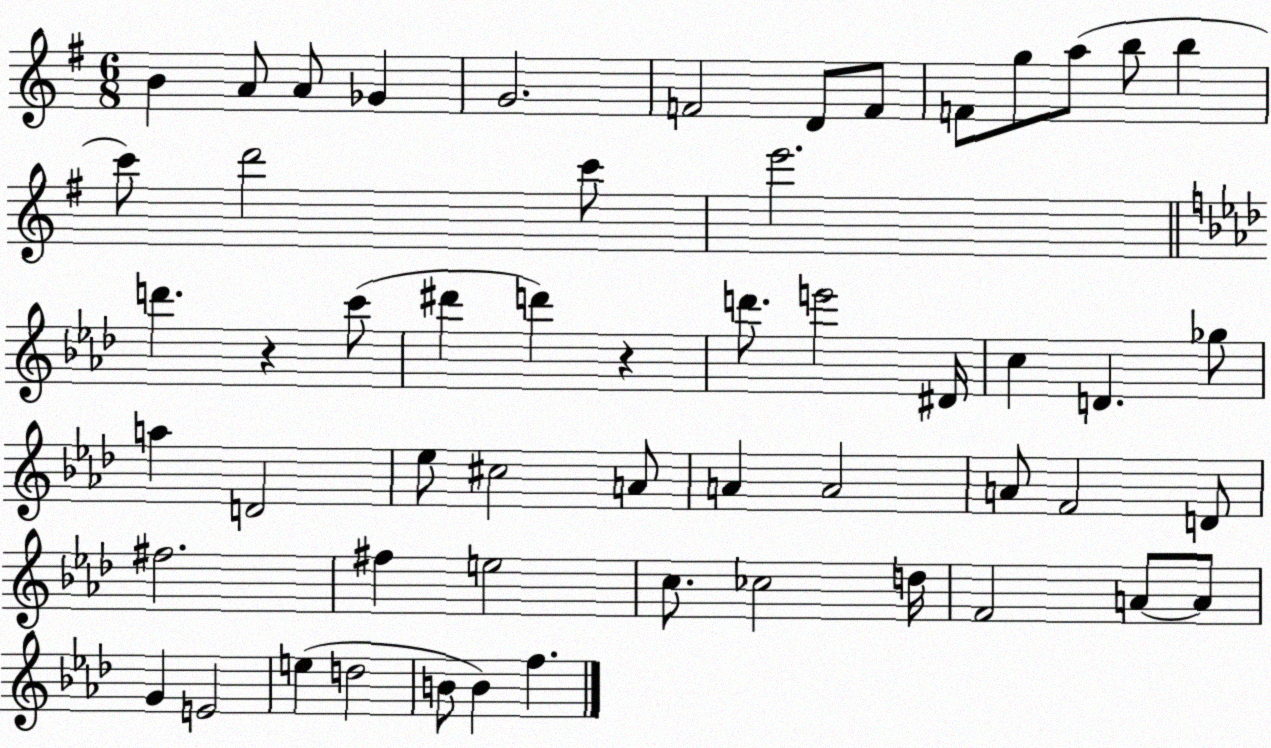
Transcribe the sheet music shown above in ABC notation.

X:1
T:
M:6/8
L:1/8
K:G
B2 A A _G2 | G6 | =F4 D =F | =F g (a b b2 |
c') d'4 c' | e'6 ||
K:Fm
=d'3 z2 (c' | ^d'2 =d'2) z2 | =d'3/2 =e'4 ^D/2 | c2 =D3 _g |
=a2 =D4 | e ^c4 =A | =A2 =A4 | =A F4 =D |
^f6 | ^f2 =e4 | c3/2 _c4 =d/2 | F4 =A- =A |
G2 =E4 | (=e2 =d4 | =B =B2) f3 |]